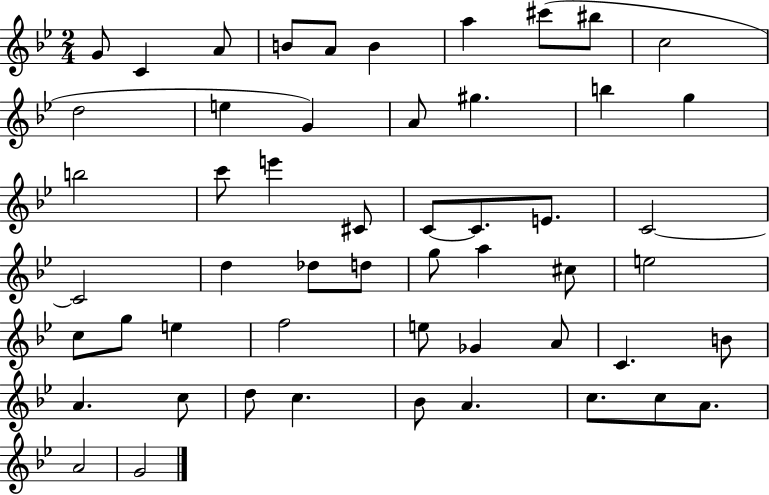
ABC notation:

X:1
T:
M:2/4
L:1/8
K:Bb
G C2 A | =B A =B2 | a2 (^c' ^b | c4 |
d4 | =e2 G2) | A ^g3 | =b2 g2 |
=b4 | c' =e'2 ^C | C- C3/2 =E3/2 | C4- |
C4 | d2 _d =d | g a2 ^c | =e4 |
c g =e2 | f4 | =e _G2 A | C3 =B |
A3 c | d c3 | B A3 | c3/2 c A3/2 |
A4 | G4 |]